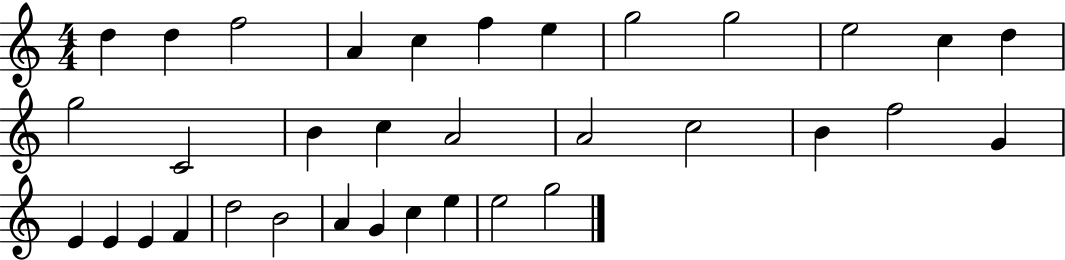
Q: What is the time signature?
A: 4/4